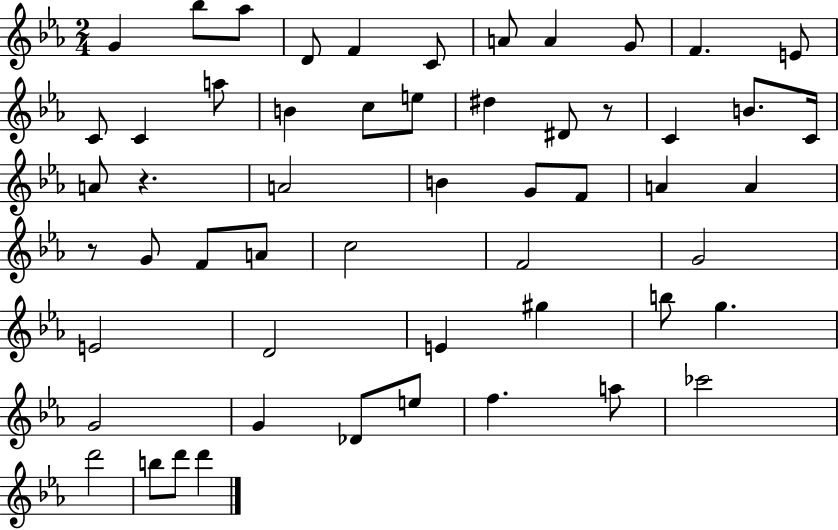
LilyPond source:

{
  \clef treble
  \numericTimeSignature
  \time 2/4
  \key ees \major
  g'4 bes''8 aes''8 | d'8 f'4 c'8 | a'8 a'4 g'8 | f'4. e'8 | \break c'8 c'4 a''8 | b'4 c''8 e''8 | dis''4 dis'8 r8 | c'4 b'8. c'16 | \break a'8 r4. | a'2 | b'4 g'8 f'8 | a'4 a'4 | \break r8 g'8 f'8 a'8 | c''2 | f'2 | g'2 | \break e'2 | d'2 | e'4 gis''4 | b''8 g''4. | \break g'2 | g'4 des'8 e''8 | f''4. a''8 | ces'''2 | \break d'''2 | b''8 d'''8 d'''4 | \bar "|."
}